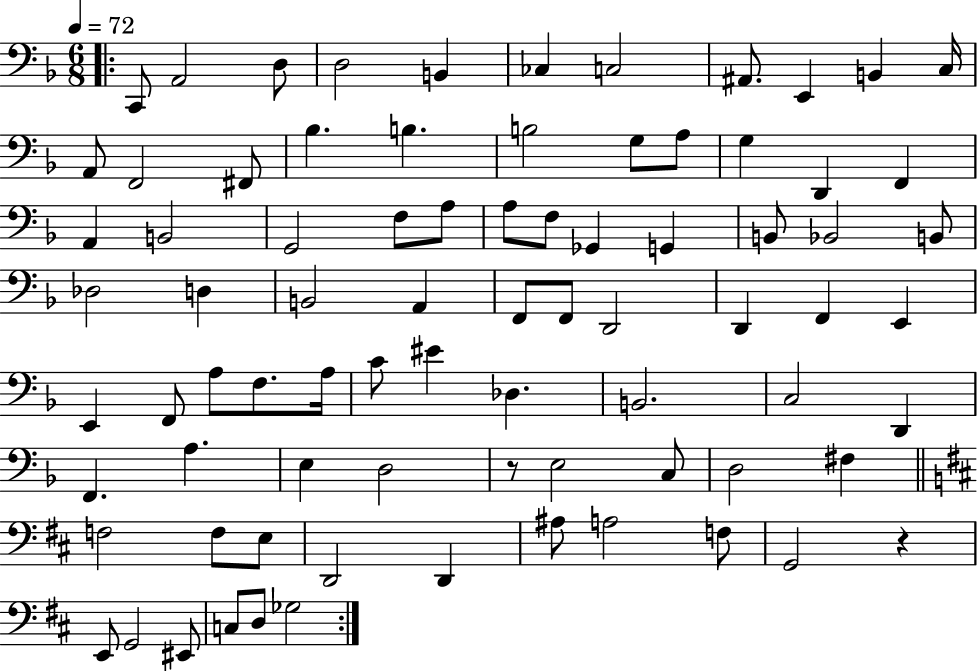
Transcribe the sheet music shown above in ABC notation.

X:1
T:
M:6/8
L:1/8
Q:1/4=72
K:F clef=bass
|: C,, A,,4 D, | D,4 =B,,2 | _C,2 =C,4 | ^A,,3/2 E,,2 =B,,2 C,/2 |
A,, F,,4 ^F,, | B,3 =B,3 | =B,4 G, A, | G,2 D,,2 F,,2 |
A,,2 =B,,4 | G,,4 F, A, | A, F, _G,,2 =G,,2 | =B,, _B,,4 =B,, |
_D,4 =D,2 | =B,,4 A,,2 | F,, F,, D,,4 | D,,2 F,,2 E,,2 |
E,,2 F,, A, F,3/2 A,/2 | C ^E2 _D,3 | =B,,6 | C,4 D,,2 |
F,,3 A,3 | E,2 D,4 | z E,4 C, | D,4 ^F,2 ||
K:D clef=bass
=F,4 =F, E, | D,,4 D,,2 | ^A, =A,4 =F, | G,,4 z2 |
E,, G,,4 ^E,, | =C, D, _G,4 :|